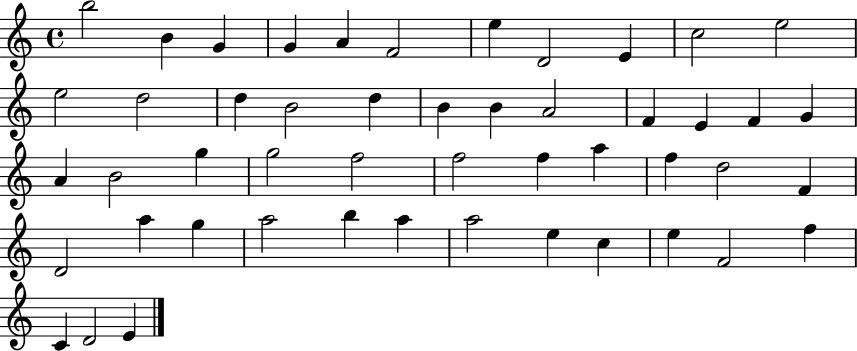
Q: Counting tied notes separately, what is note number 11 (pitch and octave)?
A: E5